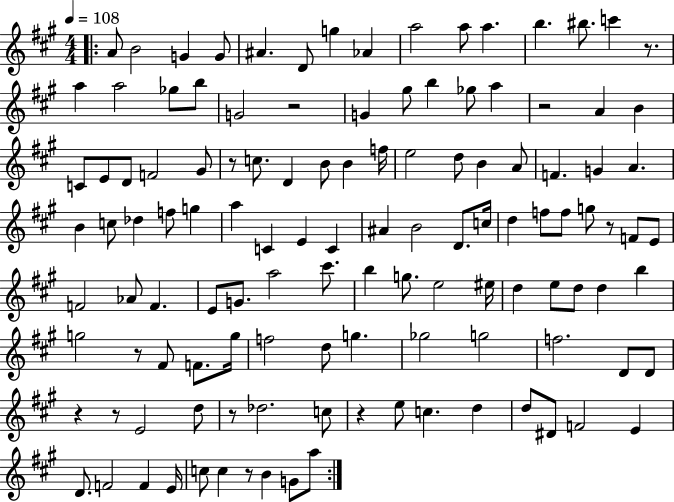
{
  \clef treble
  \numericTimeSignature
  \time 4/4
  \key a \major
  \tempo 4 = 108
  \repeat volta 2 { \bar ".|:" a'8 b'2 g'4 g'8 | ais'4. d'8 g''4 aes'4 | a''2 a''8 a''4. | b''4. bis''8. c'''4 r8. | \break a''4 a''2 ges''8 b''8 | g'2 r2 | g'4 gis''8 b''4 ges''8 a''4 | r2 a'4 b'4 | \break c'8 e'8 d'8 f'2 gis'8 | r8 c''8. d'4 b'8 b'4 f''16 | e''2 d''8 b'4 a'8 | f'4. g'4 a'4. | \break b'4 c''8 des''4 f''8 g''4 | a''4 c'4 e'4 c'4 | ais'4 b'2 d'8. c''16 | d''4 f''8 f''8 g''8 r8 f'8 e'8 | \break f'2 aes'8 f'4. | e'8 g'8. a''2 cis'''8. | b''4 g''8. e''2 eis''16 | d''4 e''8 d''8 d''4 b''4 | \break g''2 r8 fis'8 f'8. g''16 | f''2 d''8 g''4. | ges''2 g''2 | f''2. d'8 d'8 | \break r4 r8 e'2 d''8 | r8 des''2. c''8 | r4 e''8 c''4. d''4 | d''8 dis'8 f'2 e'4 | \break d'8. f'2 f'4 e'16 | c''8 c''4 r8 b'4 g'8 a''8 | }
}